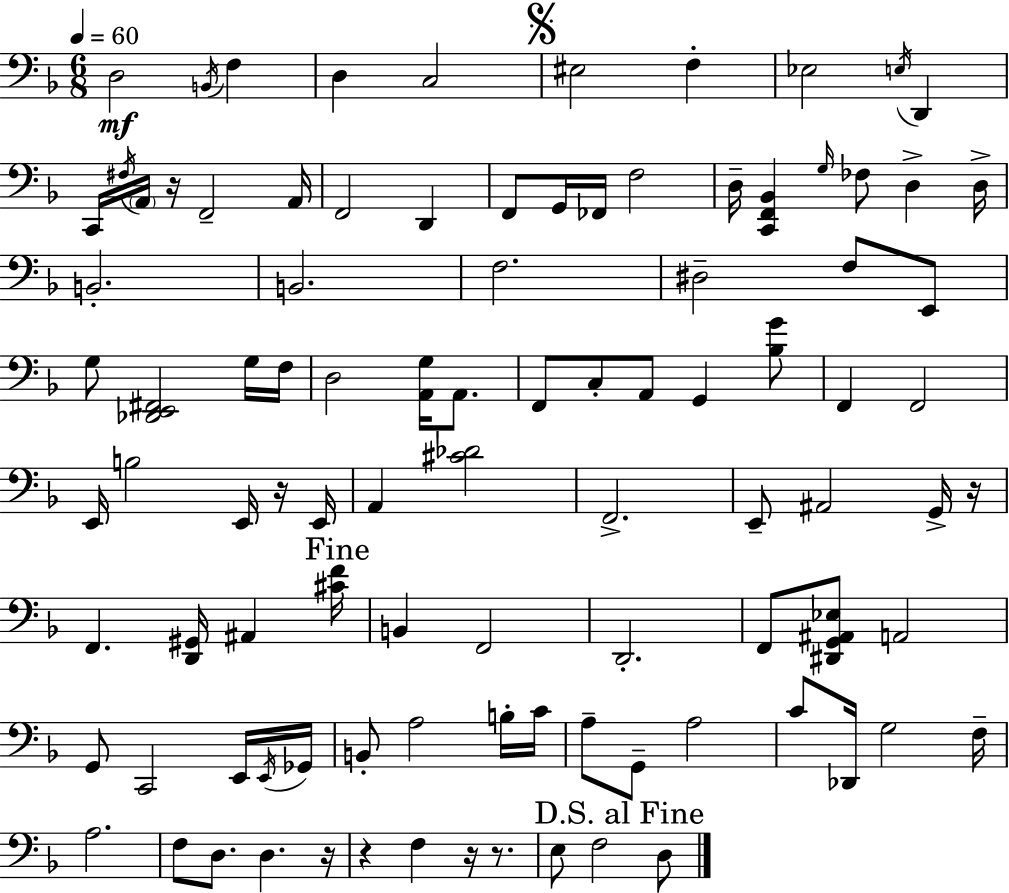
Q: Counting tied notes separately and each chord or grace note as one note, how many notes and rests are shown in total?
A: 98